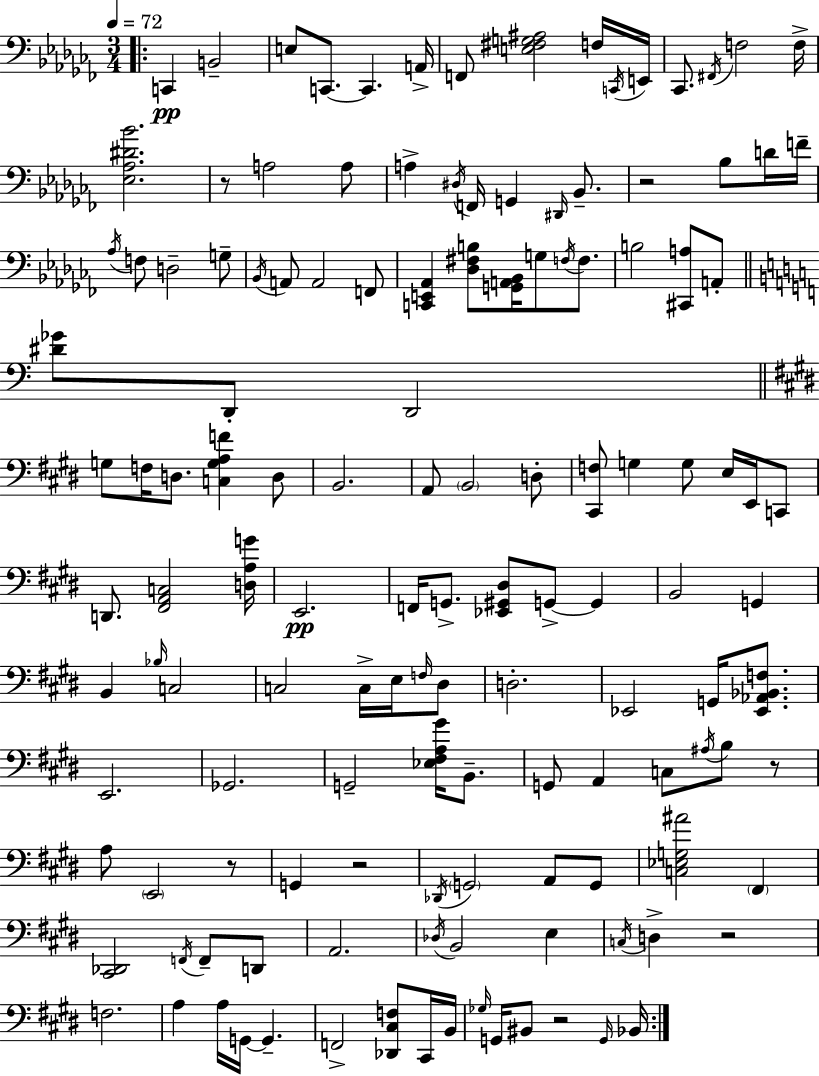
X:1
T:
M:3/4
L:1/8
Q:1/4=72
K:Abm clef=bass
|: !pp!=C,,2 !tenuto!=B,,4 | =E, =C,,3/2- =C,,3 !accent!=A,,/2 | =F,, [=E,^F,=G,^A,]4 =F,/2 {/=C,,/2} =E,,/2 | C,,3/2 {/^F,,/2} =F,4 !accent!=F,/2 |
[E,A,^DB]6 | z =A,4 =A, | !accent!=A,2 {/^D,/2} =F,,/2 =G,,2 {^D,,/2} !tenuto!B,,3/2 | z4 B, =D/2 !tenuto!=F/2 |
{/A,/2} =F, !tenuto!=D,4 !tenuto!=G, | {/B,,/2} =A,, =A,,4 =F,, | [=C,,=E,,A,,]2 [D,^F,=B,] [=G,,=A,,_B,,]/2 =G, {/=F,/2} =F,3/2 | =B,4 [^C,,=A,] .=A,, ||
K:C clef=bass
[^D_G] .=D,, =D,,4 ||
K:E clef=bass
=G, =F,/2 =D,3/2 [=C,=G,A,=F]2 =D, | B,,6 | A,, B,,4 .=D, | [C,,=F,] =G,2 =G, E,/2 E,,/2 =C,, |
=D,,3/2 [F,,A,,=C,]4 [=D,A,=G]/2 | !pp!E,,6 | =F,,/2 !accent!=G,,3/2 [_E,,^G,,D,] !accent!=G,,- =G,,2 | B,,4 =G,,2 |
B,,2 {_B,/2} =C,4 | =C,4 !accent!=C,/2 E,/2 {=F,/2} D, | .=D,6 | _E,,4 =G,,/2 [_E,,_A,,_B,,=F,]3/2 |
E,,6 | _G,,6 | !tenuto!=G,,4 [_E,F,A,^G]/2 !tenuto!B,,3/2 | =G,, A,,2 =C, {/^A,/2} B, z |
A, E,,4 z | =G,,2 z4 | {/_D,,/2} =G,,4 A,, =G,, | [=C,_E,=G,^A]4 F,,2 |
[C,,_D,,]4 {/=F,,/2} !tenuto!=F,, =D,, | A,,6 | {/_D,/2} B,,4 E,2 | {/=C,/2} !accent!=D,2 z4 |
=F,6 | A,2 A,/2 =G,,/2- !tenuto!=G,,3 | !accent!=F,,4 [_D,,C,=F,] C,,/2 B,,/2 | {_G,/2} =G,,/2 ^B,, z4 {=G,,/2} _B,,/2 :|